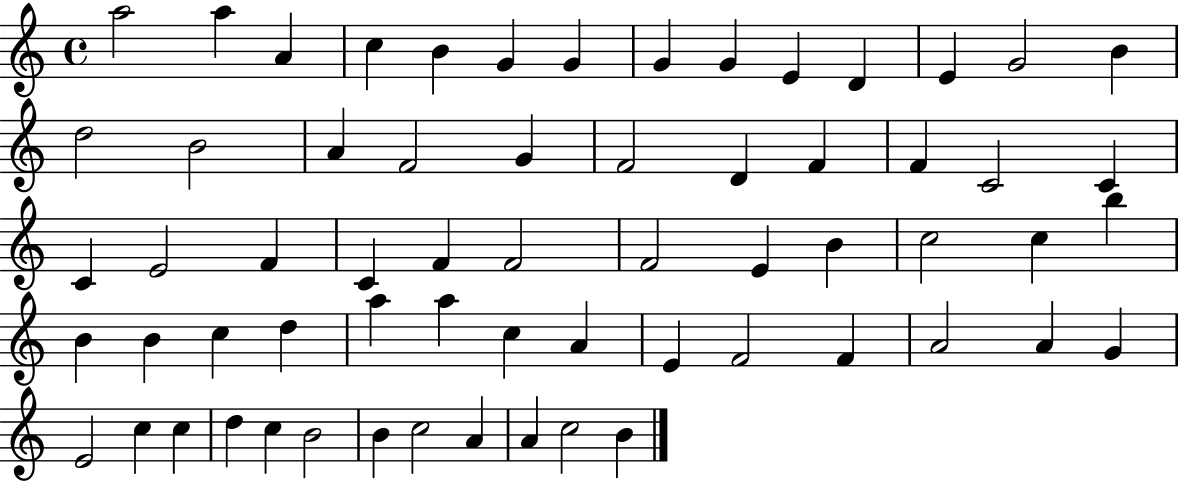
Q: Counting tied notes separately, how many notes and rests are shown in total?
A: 63